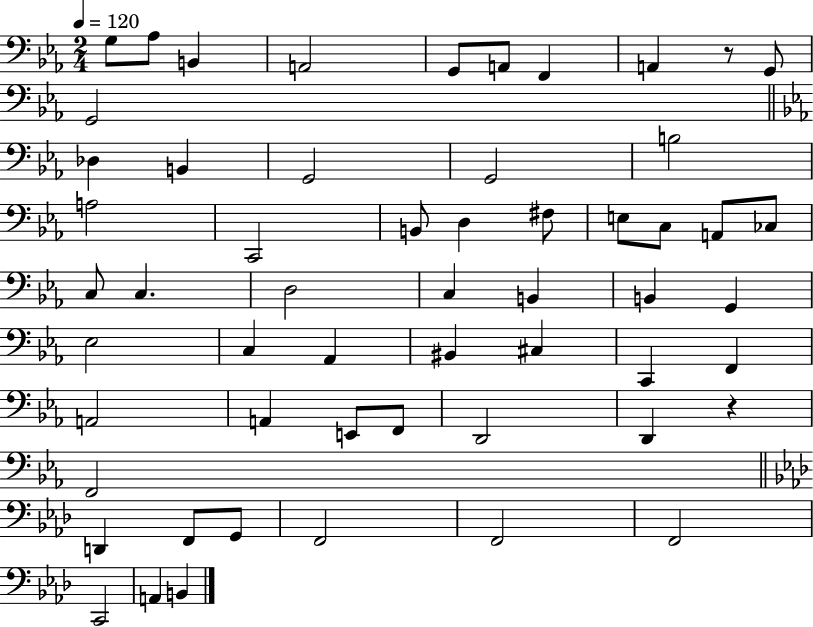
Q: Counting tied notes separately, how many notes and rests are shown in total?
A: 56